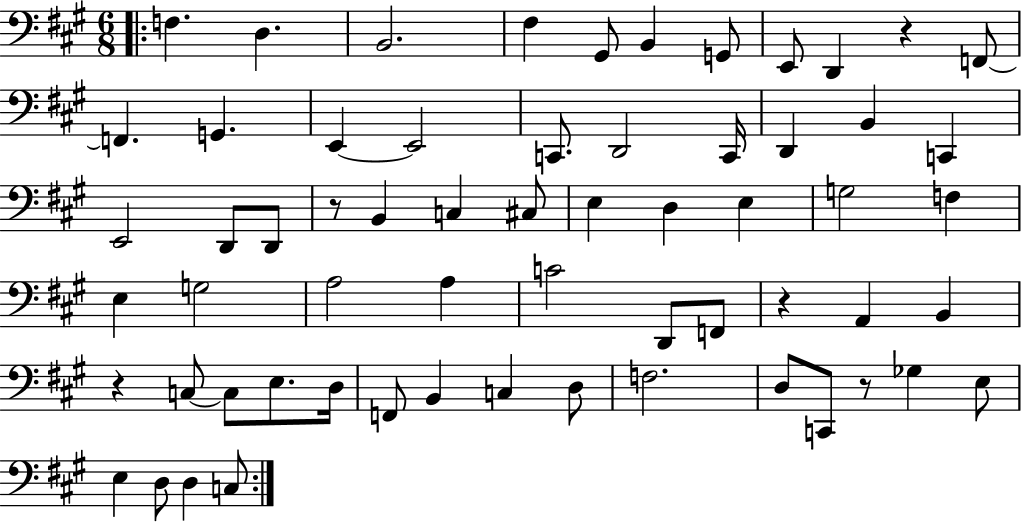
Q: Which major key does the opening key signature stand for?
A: A major